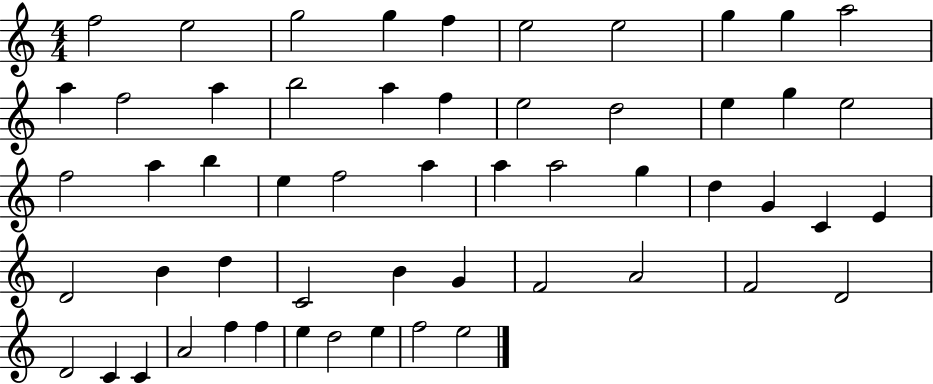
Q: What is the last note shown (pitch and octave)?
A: E5